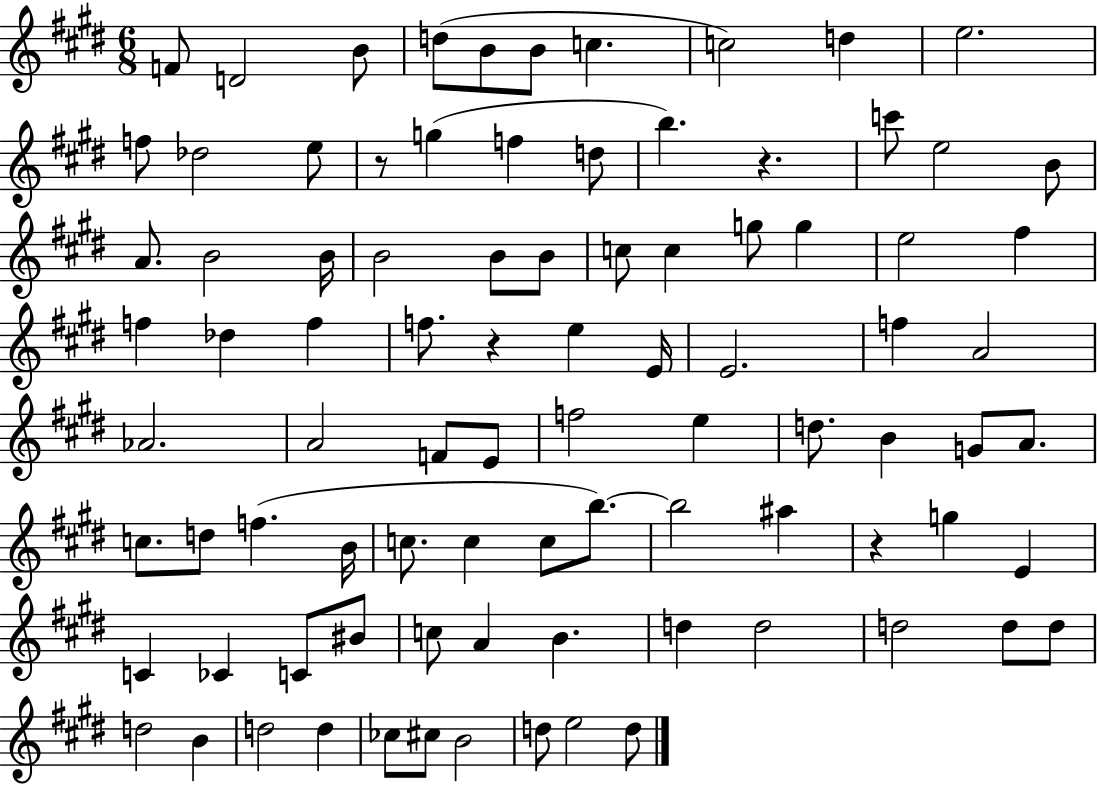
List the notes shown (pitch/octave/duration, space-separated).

F4/e D4/h B4/e D5/e B4/e B4/e C5/q. C5/h D5/q E5/h. F5/e Db5/h E5/e R/e G5/q F5/q D5/e B5/q. R/q. C6/e E5/h B4/e A4/e. B4/h B4/s B4/h B4/e B4/e C5/e C5/q G5/e G5/q E5/h F#5/q F5/q Db5/q F5/q F5/e. R/q E5/q E4/s E4/h. F5/q A4/h Ab4/h. A4/h F4/e E4/e F5/h E5/q D5/e. B4/q G4/e A4/e. C5/e. D5/e F5/q. B4/s C5/e. C5/q C5/e B5/e. B5/h A#5/q R/q G5/q E4/q C4/q Cb4/q C4/e B#4/e C5/e A4/q B4/q. D5/q D5/h D5/h D5/e D5/e D5/h B4/q D5/h D5/q Cb5/e C#5/e B4/h D5/e E5/h D5/e